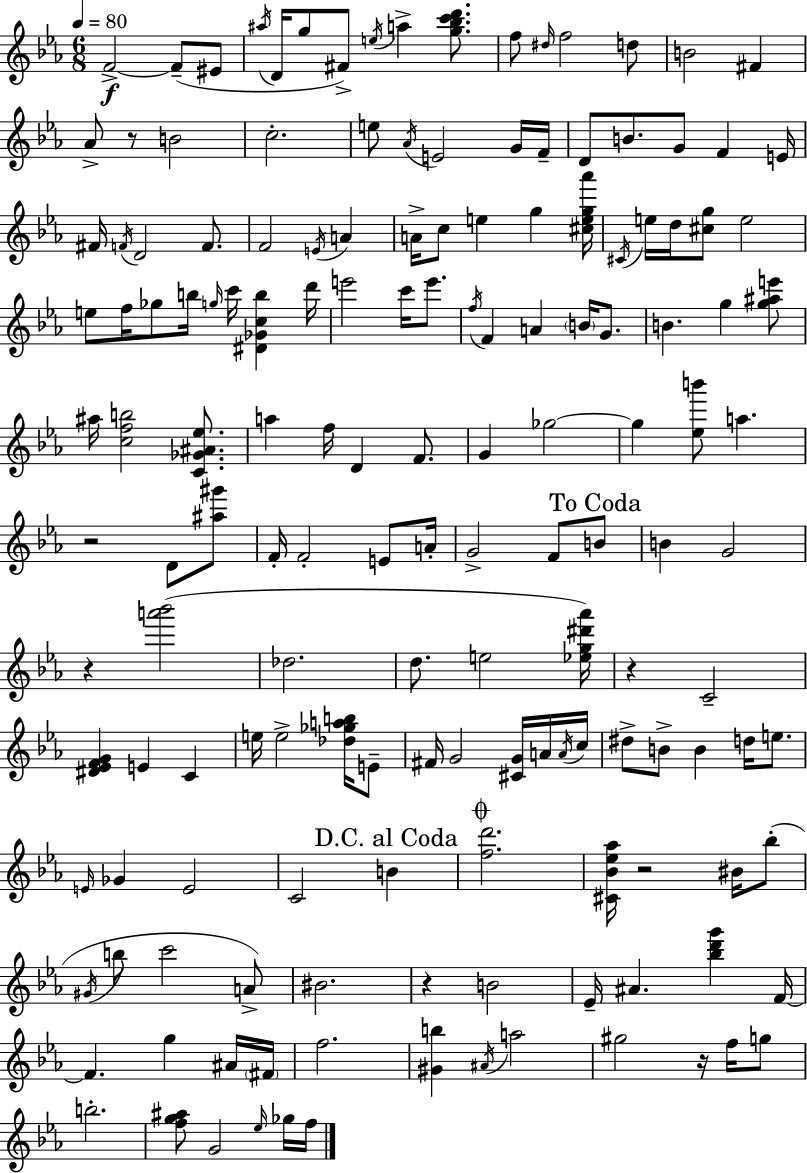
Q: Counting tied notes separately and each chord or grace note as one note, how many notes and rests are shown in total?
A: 155